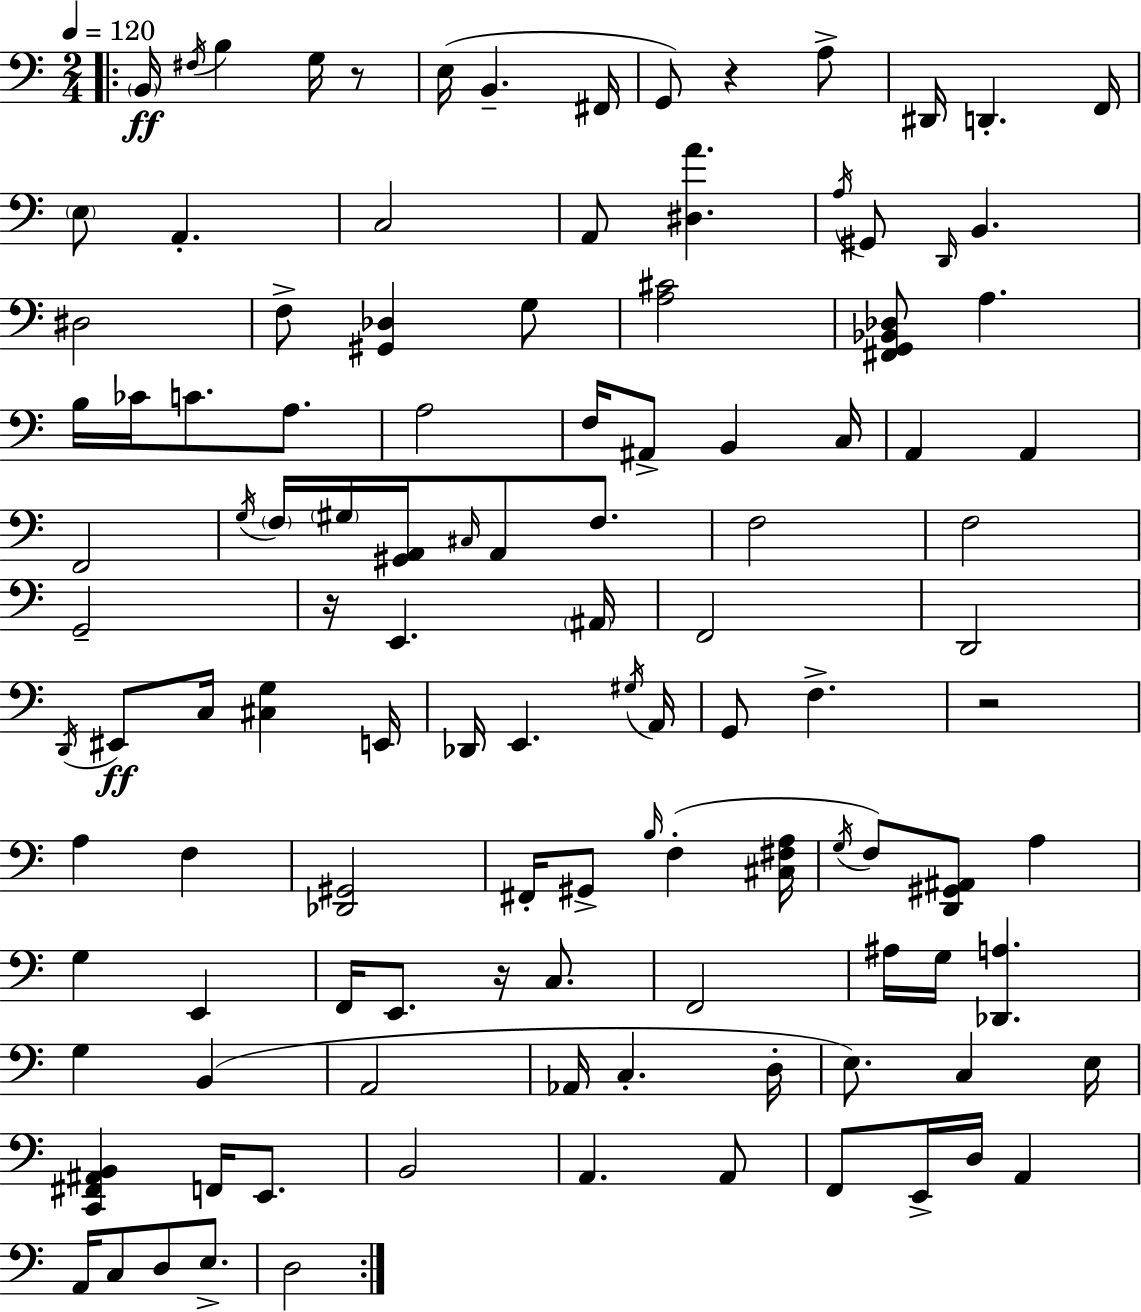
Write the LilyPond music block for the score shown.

{
  \clef bass
  \numericTimeSignature
  \time 2/4
  \key a \minor
  \tempo 4 = 120
  \repeat volta 2 { \bar ".|:" \parenthesize b,16\ff \acciaccatura { fis16 } b4 g16 r8 | e16( b,4.-- fis,16 | g,8) r4 a8-> | dis,16 d,4.-. f,16 | \break \parenthesize e8 a,4.-. | c2 | a,8 <dis a'>4. | \acciaccatura { a16 } gis,8 \grace { d,16 } b,4. | \break dis2 | f8-> <gis, des>4 g8 | <a cis'>2 | <fis, g, bes, des>8 a4. | \break b16 ces'16 c'8. a8. | a2 | f16 ais,8-> b,4 c16 | a,4 a,4 | \break f,2 | \acciaccatura { g16 } \parenthesize f16 \parenthesize gis16 <gis, a,>16 \grace { cis16 } a,8 f8. | f2 | f2 | \break g,2-- | r16 e,4. \parenthesize ais,16 | f,2 | d,2 | \break \acciaccatura { d,16 }\ff eis,8 c16 <cis g>4 e,16 | des,16 e,4. \acciaccatura { gis16 } a,16 | g,8 f4.-> | r2 | \break a4 f4 | <des, gis,>2 | fis,16-. gis,8-> \grace { b16 }( f4-. <cis fis a>16 | \acciaccatura { g16 }) f8 <d, gis, ais,>8 a4 | \break g4 e,4 | f,16 e,8. r16 c8. | f,2 | ais16 g16 <des, a>4. | \break g4 b,4( | a,2 | aes,16 c4.-. d16-. | e8.) c4 e16 | \break <c, fis, ais, b,>4 f,16 e,8. | b,2 | a,4. a,8 | f,8 e,16-> d16 a,4 | \break a,16 c8 d8 e8.-> | d2 | }
}